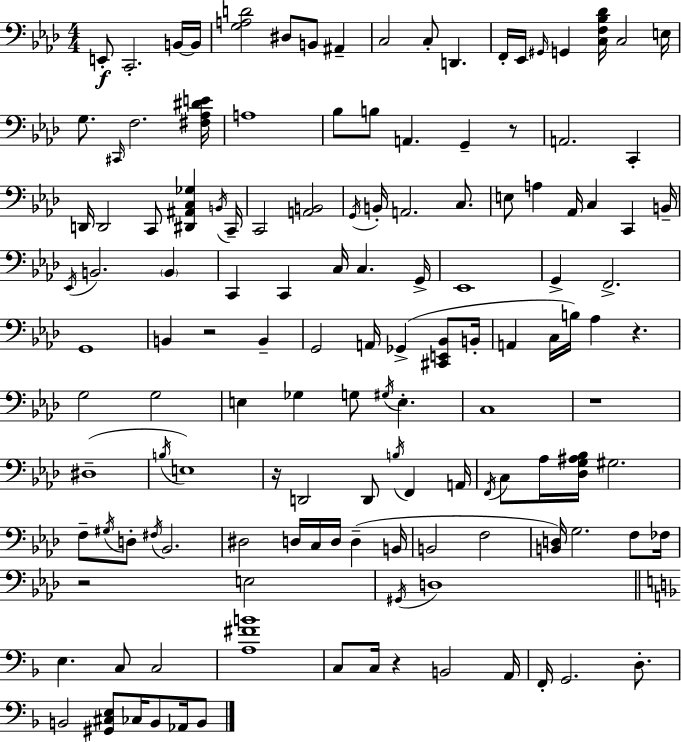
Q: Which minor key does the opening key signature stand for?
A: F minor